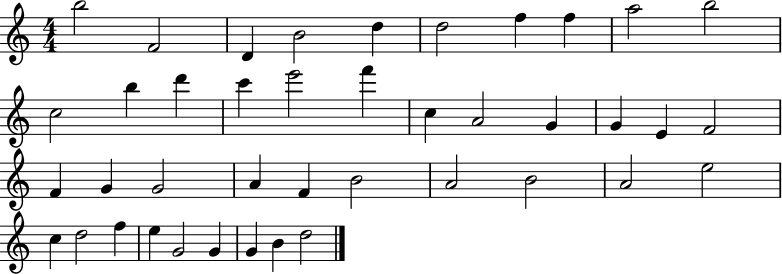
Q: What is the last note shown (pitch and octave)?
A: D5